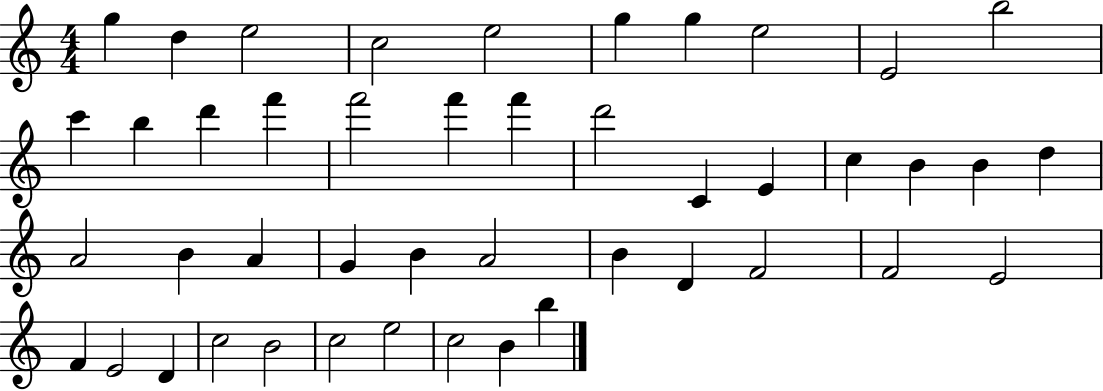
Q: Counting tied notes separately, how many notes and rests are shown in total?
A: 45